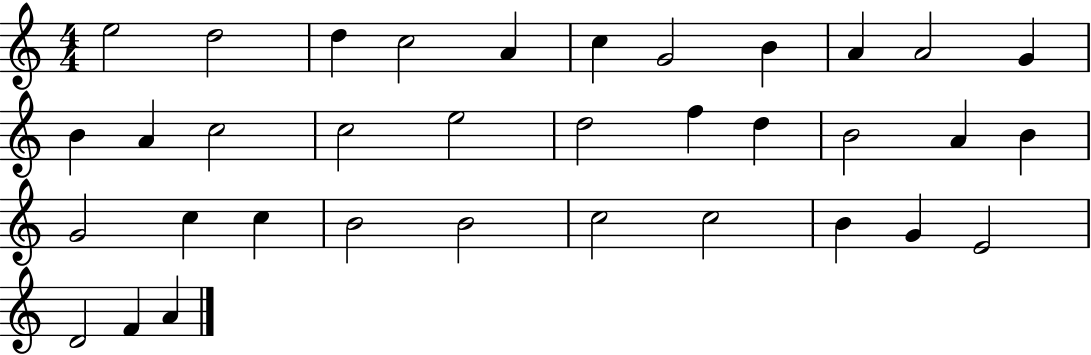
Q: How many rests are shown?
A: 0